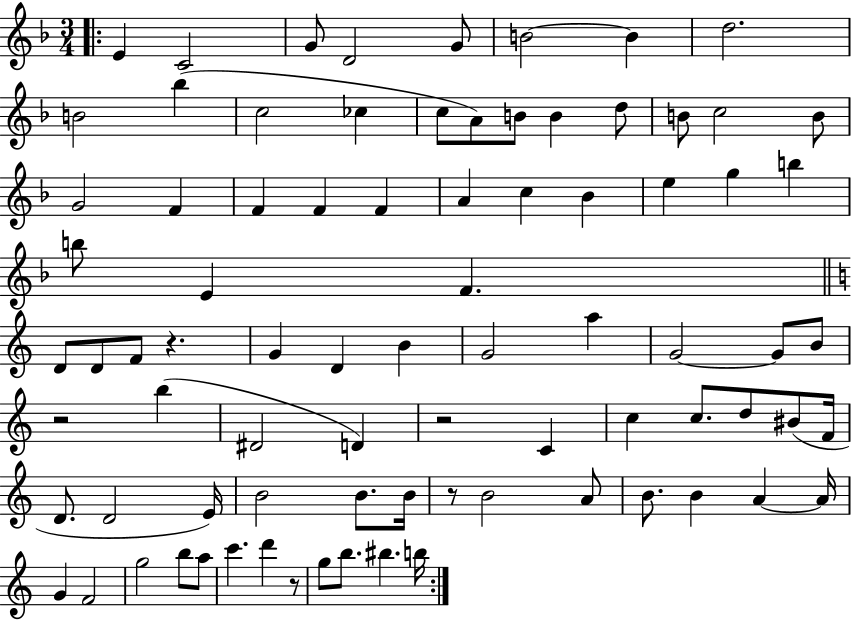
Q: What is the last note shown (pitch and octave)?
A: B5